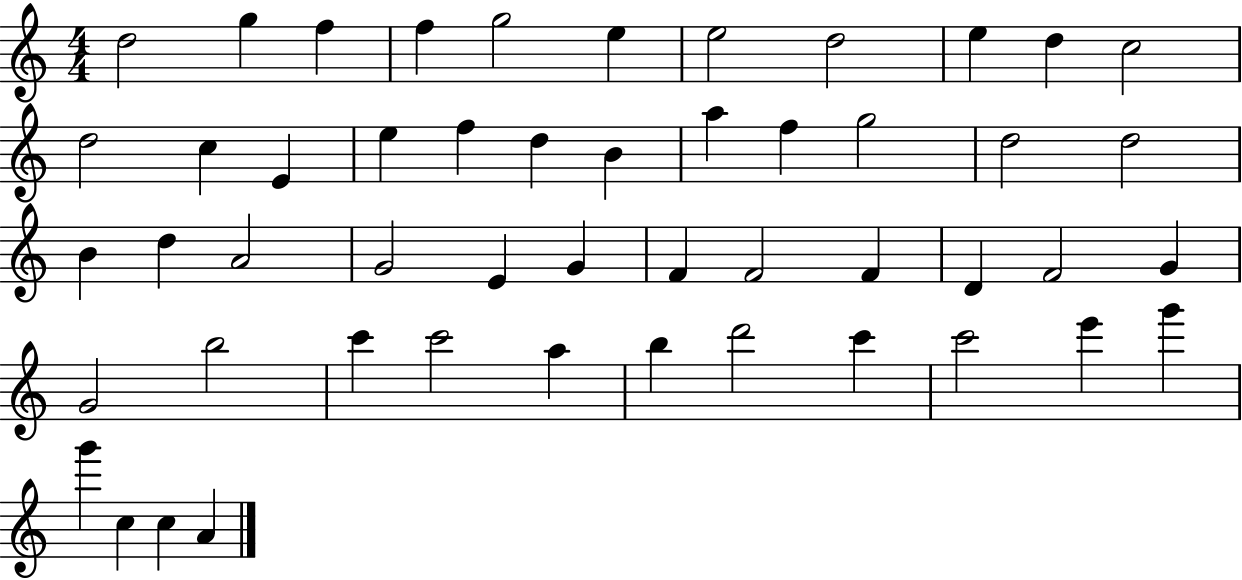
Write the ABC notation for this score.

X:1
T:
M:4/4
L:1/8
K:C
d4 g2 f2 | f2 g4 e2 | e4 d4 | e2 d2 c4 |
d4 c2 E2 | e2 f2 d2 B2 | a2 f2 g4 | d4 d4 |
B2 d2 A4 | G4 E2 G2 | F2 F4 F2 | D2 F4 G2 |
G4 b4 | c'2 c'4 a2 | b2 d'4 c'2 | c'4 e'2 g'2 |
g'2 c2 c2 A2 |]